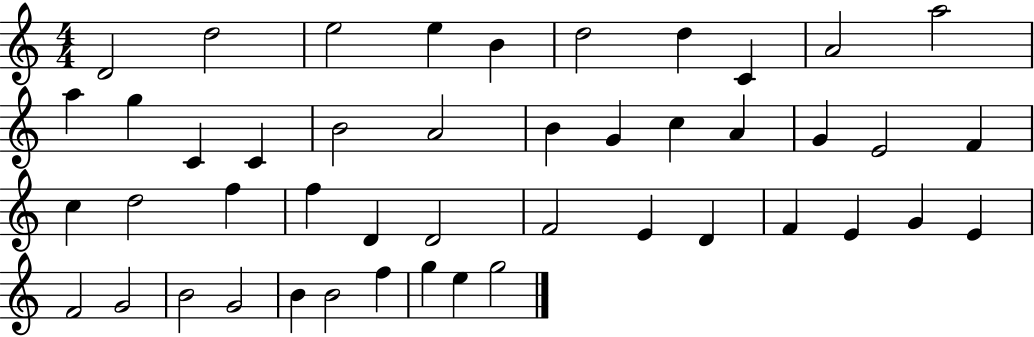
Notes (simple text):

D4/h D5/h E5/h E5/q B4/q D5/h D5/q C4/q A4/h A5/h A5/q G5/q C4/q C4/q B4/h A4/h B4/q G4/q C5/q A4/q G4/q E4/h F4/q C5/q D5/h F5/q F5/q D4/q D4/h F4/h E4/q D4/q F4/q E4/q G4/q E4/q F4/h G4/h B4/h G4/h B4/q B4/h F5/q G5/q E5/q G5/h